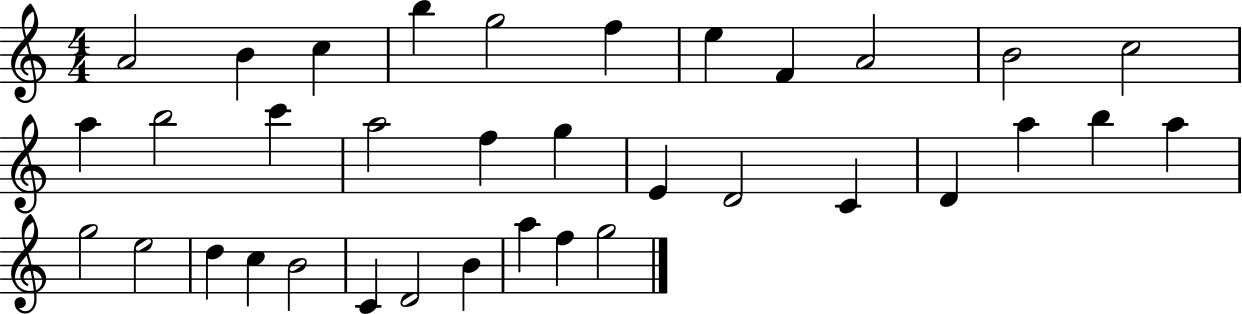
A4/h B4/q C5/q B5/q G5/h F5/q E5/q F4/q A4/h B4/h C5/h A5/q B5/h C6/q A5/h F5/q G5/q E4/q D4/h C4/q D4/q A5/q B5/q A5/q G5/h E5/h D5/q C5/q B4/h C4/q D4/h B4/q A5/q F5/q G5/h